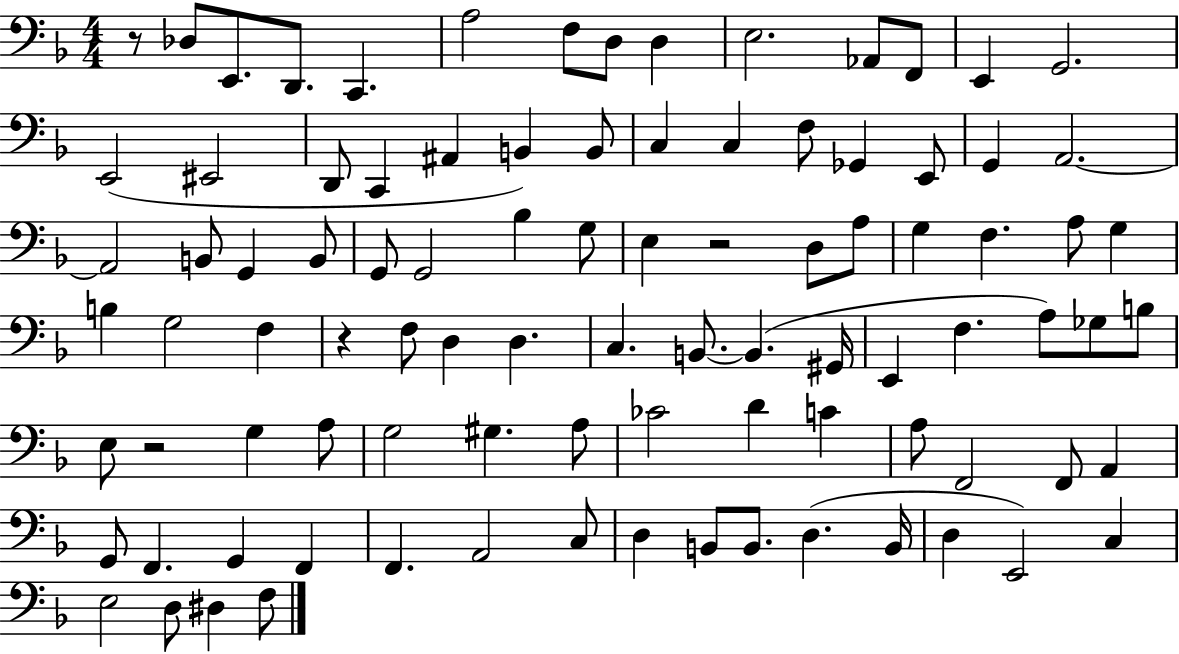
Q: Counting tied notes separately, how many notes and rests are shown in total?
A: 93